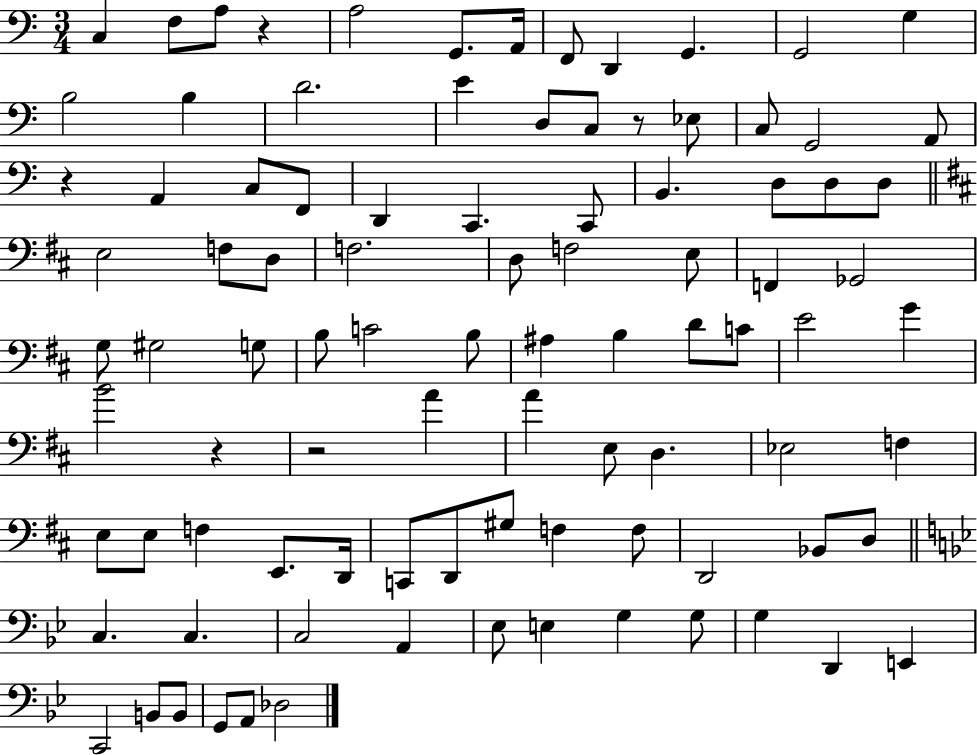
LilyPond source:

{
  \clef bass
  \numericTimeSignature
  \time 3/4
  \key c \major
  c4 f8 a8 r4 | a2 g,8. a,16 | f,8 d,4 g,4. | g,2 g4 | \break b2 b4 | d'2. | e'4 d8 c8 r8 ees8 | c8 g,2 a,8 | \break r4 a,4 c8 f,8 | d,4 c,4. c,8 | b,4. d8 d8 d8 | \bar "||" \break \key b \minor e2 f8 d8 | f2. | d8 f2 e8 | f,4 ges,2 | \break g8 gis2 g8 | b8 c'2 b8 | ais4 b4 d'8 c'8 | e'2 g'4 | \break b'2 r4 | r2 a'4 | a'4 e8 d4. | ees2 f4 | \break e8 e8 f4 e,8. d,16 | c,8 d,8 gis8 f4 f8 | d,2 bes,8 d8 | \bar "||" \break \key g \minor c4. c4. | c2 a,4 | ees8 e4 g4 g8 | g4 d,4 e,4 | \break c,2 b,8 b,8 | g,8 a,8 des2 | \bar "|."
}